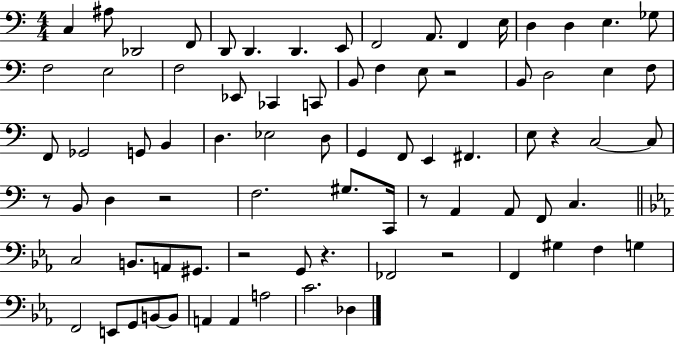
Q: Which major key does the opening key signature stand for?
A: C major